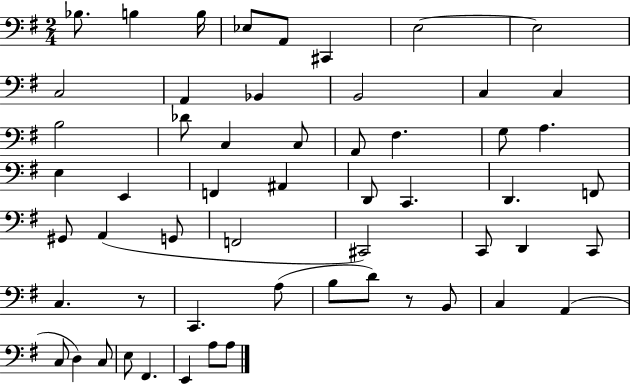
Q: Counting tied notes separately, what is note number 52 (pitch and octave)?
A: E2